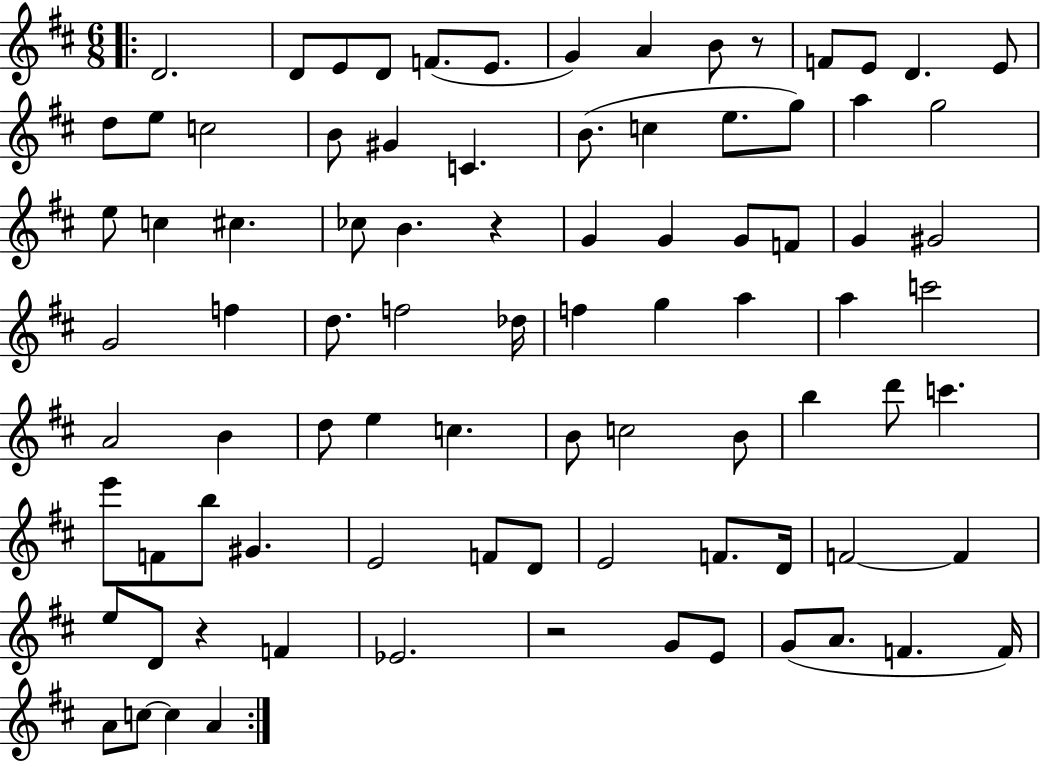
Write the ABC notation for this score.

X:1
T:
M:6/8
L:1/8
K:D
|: D6 | D E D (=F3/2 E3/2 | G2) A2 B z | =F E D3 E |
d e =c4 | B ^G2 =C3 | (B3/2 =c2 e3/2 g) | a2 g4 |
e =c2 ^c3 | _c B3 z2 | G2 G2 G =F | G2 ^G4 |
G4 =f2 | d3/2 =f4 _d/2 | =f2 g2 a2 | a2 =c'4 |
A4 B2 | d e2 =c3 | B =c4 B | b2 d' =c'3 |
e' =F b ^G3 | E4 =F D | E4 =F3/2 D/2 | =F4- =F2 |
e D z2 =F2 | _E6 | z4 G E | (G A3/2 =F3 =F/2) |
A =c- =c2 A2 :|